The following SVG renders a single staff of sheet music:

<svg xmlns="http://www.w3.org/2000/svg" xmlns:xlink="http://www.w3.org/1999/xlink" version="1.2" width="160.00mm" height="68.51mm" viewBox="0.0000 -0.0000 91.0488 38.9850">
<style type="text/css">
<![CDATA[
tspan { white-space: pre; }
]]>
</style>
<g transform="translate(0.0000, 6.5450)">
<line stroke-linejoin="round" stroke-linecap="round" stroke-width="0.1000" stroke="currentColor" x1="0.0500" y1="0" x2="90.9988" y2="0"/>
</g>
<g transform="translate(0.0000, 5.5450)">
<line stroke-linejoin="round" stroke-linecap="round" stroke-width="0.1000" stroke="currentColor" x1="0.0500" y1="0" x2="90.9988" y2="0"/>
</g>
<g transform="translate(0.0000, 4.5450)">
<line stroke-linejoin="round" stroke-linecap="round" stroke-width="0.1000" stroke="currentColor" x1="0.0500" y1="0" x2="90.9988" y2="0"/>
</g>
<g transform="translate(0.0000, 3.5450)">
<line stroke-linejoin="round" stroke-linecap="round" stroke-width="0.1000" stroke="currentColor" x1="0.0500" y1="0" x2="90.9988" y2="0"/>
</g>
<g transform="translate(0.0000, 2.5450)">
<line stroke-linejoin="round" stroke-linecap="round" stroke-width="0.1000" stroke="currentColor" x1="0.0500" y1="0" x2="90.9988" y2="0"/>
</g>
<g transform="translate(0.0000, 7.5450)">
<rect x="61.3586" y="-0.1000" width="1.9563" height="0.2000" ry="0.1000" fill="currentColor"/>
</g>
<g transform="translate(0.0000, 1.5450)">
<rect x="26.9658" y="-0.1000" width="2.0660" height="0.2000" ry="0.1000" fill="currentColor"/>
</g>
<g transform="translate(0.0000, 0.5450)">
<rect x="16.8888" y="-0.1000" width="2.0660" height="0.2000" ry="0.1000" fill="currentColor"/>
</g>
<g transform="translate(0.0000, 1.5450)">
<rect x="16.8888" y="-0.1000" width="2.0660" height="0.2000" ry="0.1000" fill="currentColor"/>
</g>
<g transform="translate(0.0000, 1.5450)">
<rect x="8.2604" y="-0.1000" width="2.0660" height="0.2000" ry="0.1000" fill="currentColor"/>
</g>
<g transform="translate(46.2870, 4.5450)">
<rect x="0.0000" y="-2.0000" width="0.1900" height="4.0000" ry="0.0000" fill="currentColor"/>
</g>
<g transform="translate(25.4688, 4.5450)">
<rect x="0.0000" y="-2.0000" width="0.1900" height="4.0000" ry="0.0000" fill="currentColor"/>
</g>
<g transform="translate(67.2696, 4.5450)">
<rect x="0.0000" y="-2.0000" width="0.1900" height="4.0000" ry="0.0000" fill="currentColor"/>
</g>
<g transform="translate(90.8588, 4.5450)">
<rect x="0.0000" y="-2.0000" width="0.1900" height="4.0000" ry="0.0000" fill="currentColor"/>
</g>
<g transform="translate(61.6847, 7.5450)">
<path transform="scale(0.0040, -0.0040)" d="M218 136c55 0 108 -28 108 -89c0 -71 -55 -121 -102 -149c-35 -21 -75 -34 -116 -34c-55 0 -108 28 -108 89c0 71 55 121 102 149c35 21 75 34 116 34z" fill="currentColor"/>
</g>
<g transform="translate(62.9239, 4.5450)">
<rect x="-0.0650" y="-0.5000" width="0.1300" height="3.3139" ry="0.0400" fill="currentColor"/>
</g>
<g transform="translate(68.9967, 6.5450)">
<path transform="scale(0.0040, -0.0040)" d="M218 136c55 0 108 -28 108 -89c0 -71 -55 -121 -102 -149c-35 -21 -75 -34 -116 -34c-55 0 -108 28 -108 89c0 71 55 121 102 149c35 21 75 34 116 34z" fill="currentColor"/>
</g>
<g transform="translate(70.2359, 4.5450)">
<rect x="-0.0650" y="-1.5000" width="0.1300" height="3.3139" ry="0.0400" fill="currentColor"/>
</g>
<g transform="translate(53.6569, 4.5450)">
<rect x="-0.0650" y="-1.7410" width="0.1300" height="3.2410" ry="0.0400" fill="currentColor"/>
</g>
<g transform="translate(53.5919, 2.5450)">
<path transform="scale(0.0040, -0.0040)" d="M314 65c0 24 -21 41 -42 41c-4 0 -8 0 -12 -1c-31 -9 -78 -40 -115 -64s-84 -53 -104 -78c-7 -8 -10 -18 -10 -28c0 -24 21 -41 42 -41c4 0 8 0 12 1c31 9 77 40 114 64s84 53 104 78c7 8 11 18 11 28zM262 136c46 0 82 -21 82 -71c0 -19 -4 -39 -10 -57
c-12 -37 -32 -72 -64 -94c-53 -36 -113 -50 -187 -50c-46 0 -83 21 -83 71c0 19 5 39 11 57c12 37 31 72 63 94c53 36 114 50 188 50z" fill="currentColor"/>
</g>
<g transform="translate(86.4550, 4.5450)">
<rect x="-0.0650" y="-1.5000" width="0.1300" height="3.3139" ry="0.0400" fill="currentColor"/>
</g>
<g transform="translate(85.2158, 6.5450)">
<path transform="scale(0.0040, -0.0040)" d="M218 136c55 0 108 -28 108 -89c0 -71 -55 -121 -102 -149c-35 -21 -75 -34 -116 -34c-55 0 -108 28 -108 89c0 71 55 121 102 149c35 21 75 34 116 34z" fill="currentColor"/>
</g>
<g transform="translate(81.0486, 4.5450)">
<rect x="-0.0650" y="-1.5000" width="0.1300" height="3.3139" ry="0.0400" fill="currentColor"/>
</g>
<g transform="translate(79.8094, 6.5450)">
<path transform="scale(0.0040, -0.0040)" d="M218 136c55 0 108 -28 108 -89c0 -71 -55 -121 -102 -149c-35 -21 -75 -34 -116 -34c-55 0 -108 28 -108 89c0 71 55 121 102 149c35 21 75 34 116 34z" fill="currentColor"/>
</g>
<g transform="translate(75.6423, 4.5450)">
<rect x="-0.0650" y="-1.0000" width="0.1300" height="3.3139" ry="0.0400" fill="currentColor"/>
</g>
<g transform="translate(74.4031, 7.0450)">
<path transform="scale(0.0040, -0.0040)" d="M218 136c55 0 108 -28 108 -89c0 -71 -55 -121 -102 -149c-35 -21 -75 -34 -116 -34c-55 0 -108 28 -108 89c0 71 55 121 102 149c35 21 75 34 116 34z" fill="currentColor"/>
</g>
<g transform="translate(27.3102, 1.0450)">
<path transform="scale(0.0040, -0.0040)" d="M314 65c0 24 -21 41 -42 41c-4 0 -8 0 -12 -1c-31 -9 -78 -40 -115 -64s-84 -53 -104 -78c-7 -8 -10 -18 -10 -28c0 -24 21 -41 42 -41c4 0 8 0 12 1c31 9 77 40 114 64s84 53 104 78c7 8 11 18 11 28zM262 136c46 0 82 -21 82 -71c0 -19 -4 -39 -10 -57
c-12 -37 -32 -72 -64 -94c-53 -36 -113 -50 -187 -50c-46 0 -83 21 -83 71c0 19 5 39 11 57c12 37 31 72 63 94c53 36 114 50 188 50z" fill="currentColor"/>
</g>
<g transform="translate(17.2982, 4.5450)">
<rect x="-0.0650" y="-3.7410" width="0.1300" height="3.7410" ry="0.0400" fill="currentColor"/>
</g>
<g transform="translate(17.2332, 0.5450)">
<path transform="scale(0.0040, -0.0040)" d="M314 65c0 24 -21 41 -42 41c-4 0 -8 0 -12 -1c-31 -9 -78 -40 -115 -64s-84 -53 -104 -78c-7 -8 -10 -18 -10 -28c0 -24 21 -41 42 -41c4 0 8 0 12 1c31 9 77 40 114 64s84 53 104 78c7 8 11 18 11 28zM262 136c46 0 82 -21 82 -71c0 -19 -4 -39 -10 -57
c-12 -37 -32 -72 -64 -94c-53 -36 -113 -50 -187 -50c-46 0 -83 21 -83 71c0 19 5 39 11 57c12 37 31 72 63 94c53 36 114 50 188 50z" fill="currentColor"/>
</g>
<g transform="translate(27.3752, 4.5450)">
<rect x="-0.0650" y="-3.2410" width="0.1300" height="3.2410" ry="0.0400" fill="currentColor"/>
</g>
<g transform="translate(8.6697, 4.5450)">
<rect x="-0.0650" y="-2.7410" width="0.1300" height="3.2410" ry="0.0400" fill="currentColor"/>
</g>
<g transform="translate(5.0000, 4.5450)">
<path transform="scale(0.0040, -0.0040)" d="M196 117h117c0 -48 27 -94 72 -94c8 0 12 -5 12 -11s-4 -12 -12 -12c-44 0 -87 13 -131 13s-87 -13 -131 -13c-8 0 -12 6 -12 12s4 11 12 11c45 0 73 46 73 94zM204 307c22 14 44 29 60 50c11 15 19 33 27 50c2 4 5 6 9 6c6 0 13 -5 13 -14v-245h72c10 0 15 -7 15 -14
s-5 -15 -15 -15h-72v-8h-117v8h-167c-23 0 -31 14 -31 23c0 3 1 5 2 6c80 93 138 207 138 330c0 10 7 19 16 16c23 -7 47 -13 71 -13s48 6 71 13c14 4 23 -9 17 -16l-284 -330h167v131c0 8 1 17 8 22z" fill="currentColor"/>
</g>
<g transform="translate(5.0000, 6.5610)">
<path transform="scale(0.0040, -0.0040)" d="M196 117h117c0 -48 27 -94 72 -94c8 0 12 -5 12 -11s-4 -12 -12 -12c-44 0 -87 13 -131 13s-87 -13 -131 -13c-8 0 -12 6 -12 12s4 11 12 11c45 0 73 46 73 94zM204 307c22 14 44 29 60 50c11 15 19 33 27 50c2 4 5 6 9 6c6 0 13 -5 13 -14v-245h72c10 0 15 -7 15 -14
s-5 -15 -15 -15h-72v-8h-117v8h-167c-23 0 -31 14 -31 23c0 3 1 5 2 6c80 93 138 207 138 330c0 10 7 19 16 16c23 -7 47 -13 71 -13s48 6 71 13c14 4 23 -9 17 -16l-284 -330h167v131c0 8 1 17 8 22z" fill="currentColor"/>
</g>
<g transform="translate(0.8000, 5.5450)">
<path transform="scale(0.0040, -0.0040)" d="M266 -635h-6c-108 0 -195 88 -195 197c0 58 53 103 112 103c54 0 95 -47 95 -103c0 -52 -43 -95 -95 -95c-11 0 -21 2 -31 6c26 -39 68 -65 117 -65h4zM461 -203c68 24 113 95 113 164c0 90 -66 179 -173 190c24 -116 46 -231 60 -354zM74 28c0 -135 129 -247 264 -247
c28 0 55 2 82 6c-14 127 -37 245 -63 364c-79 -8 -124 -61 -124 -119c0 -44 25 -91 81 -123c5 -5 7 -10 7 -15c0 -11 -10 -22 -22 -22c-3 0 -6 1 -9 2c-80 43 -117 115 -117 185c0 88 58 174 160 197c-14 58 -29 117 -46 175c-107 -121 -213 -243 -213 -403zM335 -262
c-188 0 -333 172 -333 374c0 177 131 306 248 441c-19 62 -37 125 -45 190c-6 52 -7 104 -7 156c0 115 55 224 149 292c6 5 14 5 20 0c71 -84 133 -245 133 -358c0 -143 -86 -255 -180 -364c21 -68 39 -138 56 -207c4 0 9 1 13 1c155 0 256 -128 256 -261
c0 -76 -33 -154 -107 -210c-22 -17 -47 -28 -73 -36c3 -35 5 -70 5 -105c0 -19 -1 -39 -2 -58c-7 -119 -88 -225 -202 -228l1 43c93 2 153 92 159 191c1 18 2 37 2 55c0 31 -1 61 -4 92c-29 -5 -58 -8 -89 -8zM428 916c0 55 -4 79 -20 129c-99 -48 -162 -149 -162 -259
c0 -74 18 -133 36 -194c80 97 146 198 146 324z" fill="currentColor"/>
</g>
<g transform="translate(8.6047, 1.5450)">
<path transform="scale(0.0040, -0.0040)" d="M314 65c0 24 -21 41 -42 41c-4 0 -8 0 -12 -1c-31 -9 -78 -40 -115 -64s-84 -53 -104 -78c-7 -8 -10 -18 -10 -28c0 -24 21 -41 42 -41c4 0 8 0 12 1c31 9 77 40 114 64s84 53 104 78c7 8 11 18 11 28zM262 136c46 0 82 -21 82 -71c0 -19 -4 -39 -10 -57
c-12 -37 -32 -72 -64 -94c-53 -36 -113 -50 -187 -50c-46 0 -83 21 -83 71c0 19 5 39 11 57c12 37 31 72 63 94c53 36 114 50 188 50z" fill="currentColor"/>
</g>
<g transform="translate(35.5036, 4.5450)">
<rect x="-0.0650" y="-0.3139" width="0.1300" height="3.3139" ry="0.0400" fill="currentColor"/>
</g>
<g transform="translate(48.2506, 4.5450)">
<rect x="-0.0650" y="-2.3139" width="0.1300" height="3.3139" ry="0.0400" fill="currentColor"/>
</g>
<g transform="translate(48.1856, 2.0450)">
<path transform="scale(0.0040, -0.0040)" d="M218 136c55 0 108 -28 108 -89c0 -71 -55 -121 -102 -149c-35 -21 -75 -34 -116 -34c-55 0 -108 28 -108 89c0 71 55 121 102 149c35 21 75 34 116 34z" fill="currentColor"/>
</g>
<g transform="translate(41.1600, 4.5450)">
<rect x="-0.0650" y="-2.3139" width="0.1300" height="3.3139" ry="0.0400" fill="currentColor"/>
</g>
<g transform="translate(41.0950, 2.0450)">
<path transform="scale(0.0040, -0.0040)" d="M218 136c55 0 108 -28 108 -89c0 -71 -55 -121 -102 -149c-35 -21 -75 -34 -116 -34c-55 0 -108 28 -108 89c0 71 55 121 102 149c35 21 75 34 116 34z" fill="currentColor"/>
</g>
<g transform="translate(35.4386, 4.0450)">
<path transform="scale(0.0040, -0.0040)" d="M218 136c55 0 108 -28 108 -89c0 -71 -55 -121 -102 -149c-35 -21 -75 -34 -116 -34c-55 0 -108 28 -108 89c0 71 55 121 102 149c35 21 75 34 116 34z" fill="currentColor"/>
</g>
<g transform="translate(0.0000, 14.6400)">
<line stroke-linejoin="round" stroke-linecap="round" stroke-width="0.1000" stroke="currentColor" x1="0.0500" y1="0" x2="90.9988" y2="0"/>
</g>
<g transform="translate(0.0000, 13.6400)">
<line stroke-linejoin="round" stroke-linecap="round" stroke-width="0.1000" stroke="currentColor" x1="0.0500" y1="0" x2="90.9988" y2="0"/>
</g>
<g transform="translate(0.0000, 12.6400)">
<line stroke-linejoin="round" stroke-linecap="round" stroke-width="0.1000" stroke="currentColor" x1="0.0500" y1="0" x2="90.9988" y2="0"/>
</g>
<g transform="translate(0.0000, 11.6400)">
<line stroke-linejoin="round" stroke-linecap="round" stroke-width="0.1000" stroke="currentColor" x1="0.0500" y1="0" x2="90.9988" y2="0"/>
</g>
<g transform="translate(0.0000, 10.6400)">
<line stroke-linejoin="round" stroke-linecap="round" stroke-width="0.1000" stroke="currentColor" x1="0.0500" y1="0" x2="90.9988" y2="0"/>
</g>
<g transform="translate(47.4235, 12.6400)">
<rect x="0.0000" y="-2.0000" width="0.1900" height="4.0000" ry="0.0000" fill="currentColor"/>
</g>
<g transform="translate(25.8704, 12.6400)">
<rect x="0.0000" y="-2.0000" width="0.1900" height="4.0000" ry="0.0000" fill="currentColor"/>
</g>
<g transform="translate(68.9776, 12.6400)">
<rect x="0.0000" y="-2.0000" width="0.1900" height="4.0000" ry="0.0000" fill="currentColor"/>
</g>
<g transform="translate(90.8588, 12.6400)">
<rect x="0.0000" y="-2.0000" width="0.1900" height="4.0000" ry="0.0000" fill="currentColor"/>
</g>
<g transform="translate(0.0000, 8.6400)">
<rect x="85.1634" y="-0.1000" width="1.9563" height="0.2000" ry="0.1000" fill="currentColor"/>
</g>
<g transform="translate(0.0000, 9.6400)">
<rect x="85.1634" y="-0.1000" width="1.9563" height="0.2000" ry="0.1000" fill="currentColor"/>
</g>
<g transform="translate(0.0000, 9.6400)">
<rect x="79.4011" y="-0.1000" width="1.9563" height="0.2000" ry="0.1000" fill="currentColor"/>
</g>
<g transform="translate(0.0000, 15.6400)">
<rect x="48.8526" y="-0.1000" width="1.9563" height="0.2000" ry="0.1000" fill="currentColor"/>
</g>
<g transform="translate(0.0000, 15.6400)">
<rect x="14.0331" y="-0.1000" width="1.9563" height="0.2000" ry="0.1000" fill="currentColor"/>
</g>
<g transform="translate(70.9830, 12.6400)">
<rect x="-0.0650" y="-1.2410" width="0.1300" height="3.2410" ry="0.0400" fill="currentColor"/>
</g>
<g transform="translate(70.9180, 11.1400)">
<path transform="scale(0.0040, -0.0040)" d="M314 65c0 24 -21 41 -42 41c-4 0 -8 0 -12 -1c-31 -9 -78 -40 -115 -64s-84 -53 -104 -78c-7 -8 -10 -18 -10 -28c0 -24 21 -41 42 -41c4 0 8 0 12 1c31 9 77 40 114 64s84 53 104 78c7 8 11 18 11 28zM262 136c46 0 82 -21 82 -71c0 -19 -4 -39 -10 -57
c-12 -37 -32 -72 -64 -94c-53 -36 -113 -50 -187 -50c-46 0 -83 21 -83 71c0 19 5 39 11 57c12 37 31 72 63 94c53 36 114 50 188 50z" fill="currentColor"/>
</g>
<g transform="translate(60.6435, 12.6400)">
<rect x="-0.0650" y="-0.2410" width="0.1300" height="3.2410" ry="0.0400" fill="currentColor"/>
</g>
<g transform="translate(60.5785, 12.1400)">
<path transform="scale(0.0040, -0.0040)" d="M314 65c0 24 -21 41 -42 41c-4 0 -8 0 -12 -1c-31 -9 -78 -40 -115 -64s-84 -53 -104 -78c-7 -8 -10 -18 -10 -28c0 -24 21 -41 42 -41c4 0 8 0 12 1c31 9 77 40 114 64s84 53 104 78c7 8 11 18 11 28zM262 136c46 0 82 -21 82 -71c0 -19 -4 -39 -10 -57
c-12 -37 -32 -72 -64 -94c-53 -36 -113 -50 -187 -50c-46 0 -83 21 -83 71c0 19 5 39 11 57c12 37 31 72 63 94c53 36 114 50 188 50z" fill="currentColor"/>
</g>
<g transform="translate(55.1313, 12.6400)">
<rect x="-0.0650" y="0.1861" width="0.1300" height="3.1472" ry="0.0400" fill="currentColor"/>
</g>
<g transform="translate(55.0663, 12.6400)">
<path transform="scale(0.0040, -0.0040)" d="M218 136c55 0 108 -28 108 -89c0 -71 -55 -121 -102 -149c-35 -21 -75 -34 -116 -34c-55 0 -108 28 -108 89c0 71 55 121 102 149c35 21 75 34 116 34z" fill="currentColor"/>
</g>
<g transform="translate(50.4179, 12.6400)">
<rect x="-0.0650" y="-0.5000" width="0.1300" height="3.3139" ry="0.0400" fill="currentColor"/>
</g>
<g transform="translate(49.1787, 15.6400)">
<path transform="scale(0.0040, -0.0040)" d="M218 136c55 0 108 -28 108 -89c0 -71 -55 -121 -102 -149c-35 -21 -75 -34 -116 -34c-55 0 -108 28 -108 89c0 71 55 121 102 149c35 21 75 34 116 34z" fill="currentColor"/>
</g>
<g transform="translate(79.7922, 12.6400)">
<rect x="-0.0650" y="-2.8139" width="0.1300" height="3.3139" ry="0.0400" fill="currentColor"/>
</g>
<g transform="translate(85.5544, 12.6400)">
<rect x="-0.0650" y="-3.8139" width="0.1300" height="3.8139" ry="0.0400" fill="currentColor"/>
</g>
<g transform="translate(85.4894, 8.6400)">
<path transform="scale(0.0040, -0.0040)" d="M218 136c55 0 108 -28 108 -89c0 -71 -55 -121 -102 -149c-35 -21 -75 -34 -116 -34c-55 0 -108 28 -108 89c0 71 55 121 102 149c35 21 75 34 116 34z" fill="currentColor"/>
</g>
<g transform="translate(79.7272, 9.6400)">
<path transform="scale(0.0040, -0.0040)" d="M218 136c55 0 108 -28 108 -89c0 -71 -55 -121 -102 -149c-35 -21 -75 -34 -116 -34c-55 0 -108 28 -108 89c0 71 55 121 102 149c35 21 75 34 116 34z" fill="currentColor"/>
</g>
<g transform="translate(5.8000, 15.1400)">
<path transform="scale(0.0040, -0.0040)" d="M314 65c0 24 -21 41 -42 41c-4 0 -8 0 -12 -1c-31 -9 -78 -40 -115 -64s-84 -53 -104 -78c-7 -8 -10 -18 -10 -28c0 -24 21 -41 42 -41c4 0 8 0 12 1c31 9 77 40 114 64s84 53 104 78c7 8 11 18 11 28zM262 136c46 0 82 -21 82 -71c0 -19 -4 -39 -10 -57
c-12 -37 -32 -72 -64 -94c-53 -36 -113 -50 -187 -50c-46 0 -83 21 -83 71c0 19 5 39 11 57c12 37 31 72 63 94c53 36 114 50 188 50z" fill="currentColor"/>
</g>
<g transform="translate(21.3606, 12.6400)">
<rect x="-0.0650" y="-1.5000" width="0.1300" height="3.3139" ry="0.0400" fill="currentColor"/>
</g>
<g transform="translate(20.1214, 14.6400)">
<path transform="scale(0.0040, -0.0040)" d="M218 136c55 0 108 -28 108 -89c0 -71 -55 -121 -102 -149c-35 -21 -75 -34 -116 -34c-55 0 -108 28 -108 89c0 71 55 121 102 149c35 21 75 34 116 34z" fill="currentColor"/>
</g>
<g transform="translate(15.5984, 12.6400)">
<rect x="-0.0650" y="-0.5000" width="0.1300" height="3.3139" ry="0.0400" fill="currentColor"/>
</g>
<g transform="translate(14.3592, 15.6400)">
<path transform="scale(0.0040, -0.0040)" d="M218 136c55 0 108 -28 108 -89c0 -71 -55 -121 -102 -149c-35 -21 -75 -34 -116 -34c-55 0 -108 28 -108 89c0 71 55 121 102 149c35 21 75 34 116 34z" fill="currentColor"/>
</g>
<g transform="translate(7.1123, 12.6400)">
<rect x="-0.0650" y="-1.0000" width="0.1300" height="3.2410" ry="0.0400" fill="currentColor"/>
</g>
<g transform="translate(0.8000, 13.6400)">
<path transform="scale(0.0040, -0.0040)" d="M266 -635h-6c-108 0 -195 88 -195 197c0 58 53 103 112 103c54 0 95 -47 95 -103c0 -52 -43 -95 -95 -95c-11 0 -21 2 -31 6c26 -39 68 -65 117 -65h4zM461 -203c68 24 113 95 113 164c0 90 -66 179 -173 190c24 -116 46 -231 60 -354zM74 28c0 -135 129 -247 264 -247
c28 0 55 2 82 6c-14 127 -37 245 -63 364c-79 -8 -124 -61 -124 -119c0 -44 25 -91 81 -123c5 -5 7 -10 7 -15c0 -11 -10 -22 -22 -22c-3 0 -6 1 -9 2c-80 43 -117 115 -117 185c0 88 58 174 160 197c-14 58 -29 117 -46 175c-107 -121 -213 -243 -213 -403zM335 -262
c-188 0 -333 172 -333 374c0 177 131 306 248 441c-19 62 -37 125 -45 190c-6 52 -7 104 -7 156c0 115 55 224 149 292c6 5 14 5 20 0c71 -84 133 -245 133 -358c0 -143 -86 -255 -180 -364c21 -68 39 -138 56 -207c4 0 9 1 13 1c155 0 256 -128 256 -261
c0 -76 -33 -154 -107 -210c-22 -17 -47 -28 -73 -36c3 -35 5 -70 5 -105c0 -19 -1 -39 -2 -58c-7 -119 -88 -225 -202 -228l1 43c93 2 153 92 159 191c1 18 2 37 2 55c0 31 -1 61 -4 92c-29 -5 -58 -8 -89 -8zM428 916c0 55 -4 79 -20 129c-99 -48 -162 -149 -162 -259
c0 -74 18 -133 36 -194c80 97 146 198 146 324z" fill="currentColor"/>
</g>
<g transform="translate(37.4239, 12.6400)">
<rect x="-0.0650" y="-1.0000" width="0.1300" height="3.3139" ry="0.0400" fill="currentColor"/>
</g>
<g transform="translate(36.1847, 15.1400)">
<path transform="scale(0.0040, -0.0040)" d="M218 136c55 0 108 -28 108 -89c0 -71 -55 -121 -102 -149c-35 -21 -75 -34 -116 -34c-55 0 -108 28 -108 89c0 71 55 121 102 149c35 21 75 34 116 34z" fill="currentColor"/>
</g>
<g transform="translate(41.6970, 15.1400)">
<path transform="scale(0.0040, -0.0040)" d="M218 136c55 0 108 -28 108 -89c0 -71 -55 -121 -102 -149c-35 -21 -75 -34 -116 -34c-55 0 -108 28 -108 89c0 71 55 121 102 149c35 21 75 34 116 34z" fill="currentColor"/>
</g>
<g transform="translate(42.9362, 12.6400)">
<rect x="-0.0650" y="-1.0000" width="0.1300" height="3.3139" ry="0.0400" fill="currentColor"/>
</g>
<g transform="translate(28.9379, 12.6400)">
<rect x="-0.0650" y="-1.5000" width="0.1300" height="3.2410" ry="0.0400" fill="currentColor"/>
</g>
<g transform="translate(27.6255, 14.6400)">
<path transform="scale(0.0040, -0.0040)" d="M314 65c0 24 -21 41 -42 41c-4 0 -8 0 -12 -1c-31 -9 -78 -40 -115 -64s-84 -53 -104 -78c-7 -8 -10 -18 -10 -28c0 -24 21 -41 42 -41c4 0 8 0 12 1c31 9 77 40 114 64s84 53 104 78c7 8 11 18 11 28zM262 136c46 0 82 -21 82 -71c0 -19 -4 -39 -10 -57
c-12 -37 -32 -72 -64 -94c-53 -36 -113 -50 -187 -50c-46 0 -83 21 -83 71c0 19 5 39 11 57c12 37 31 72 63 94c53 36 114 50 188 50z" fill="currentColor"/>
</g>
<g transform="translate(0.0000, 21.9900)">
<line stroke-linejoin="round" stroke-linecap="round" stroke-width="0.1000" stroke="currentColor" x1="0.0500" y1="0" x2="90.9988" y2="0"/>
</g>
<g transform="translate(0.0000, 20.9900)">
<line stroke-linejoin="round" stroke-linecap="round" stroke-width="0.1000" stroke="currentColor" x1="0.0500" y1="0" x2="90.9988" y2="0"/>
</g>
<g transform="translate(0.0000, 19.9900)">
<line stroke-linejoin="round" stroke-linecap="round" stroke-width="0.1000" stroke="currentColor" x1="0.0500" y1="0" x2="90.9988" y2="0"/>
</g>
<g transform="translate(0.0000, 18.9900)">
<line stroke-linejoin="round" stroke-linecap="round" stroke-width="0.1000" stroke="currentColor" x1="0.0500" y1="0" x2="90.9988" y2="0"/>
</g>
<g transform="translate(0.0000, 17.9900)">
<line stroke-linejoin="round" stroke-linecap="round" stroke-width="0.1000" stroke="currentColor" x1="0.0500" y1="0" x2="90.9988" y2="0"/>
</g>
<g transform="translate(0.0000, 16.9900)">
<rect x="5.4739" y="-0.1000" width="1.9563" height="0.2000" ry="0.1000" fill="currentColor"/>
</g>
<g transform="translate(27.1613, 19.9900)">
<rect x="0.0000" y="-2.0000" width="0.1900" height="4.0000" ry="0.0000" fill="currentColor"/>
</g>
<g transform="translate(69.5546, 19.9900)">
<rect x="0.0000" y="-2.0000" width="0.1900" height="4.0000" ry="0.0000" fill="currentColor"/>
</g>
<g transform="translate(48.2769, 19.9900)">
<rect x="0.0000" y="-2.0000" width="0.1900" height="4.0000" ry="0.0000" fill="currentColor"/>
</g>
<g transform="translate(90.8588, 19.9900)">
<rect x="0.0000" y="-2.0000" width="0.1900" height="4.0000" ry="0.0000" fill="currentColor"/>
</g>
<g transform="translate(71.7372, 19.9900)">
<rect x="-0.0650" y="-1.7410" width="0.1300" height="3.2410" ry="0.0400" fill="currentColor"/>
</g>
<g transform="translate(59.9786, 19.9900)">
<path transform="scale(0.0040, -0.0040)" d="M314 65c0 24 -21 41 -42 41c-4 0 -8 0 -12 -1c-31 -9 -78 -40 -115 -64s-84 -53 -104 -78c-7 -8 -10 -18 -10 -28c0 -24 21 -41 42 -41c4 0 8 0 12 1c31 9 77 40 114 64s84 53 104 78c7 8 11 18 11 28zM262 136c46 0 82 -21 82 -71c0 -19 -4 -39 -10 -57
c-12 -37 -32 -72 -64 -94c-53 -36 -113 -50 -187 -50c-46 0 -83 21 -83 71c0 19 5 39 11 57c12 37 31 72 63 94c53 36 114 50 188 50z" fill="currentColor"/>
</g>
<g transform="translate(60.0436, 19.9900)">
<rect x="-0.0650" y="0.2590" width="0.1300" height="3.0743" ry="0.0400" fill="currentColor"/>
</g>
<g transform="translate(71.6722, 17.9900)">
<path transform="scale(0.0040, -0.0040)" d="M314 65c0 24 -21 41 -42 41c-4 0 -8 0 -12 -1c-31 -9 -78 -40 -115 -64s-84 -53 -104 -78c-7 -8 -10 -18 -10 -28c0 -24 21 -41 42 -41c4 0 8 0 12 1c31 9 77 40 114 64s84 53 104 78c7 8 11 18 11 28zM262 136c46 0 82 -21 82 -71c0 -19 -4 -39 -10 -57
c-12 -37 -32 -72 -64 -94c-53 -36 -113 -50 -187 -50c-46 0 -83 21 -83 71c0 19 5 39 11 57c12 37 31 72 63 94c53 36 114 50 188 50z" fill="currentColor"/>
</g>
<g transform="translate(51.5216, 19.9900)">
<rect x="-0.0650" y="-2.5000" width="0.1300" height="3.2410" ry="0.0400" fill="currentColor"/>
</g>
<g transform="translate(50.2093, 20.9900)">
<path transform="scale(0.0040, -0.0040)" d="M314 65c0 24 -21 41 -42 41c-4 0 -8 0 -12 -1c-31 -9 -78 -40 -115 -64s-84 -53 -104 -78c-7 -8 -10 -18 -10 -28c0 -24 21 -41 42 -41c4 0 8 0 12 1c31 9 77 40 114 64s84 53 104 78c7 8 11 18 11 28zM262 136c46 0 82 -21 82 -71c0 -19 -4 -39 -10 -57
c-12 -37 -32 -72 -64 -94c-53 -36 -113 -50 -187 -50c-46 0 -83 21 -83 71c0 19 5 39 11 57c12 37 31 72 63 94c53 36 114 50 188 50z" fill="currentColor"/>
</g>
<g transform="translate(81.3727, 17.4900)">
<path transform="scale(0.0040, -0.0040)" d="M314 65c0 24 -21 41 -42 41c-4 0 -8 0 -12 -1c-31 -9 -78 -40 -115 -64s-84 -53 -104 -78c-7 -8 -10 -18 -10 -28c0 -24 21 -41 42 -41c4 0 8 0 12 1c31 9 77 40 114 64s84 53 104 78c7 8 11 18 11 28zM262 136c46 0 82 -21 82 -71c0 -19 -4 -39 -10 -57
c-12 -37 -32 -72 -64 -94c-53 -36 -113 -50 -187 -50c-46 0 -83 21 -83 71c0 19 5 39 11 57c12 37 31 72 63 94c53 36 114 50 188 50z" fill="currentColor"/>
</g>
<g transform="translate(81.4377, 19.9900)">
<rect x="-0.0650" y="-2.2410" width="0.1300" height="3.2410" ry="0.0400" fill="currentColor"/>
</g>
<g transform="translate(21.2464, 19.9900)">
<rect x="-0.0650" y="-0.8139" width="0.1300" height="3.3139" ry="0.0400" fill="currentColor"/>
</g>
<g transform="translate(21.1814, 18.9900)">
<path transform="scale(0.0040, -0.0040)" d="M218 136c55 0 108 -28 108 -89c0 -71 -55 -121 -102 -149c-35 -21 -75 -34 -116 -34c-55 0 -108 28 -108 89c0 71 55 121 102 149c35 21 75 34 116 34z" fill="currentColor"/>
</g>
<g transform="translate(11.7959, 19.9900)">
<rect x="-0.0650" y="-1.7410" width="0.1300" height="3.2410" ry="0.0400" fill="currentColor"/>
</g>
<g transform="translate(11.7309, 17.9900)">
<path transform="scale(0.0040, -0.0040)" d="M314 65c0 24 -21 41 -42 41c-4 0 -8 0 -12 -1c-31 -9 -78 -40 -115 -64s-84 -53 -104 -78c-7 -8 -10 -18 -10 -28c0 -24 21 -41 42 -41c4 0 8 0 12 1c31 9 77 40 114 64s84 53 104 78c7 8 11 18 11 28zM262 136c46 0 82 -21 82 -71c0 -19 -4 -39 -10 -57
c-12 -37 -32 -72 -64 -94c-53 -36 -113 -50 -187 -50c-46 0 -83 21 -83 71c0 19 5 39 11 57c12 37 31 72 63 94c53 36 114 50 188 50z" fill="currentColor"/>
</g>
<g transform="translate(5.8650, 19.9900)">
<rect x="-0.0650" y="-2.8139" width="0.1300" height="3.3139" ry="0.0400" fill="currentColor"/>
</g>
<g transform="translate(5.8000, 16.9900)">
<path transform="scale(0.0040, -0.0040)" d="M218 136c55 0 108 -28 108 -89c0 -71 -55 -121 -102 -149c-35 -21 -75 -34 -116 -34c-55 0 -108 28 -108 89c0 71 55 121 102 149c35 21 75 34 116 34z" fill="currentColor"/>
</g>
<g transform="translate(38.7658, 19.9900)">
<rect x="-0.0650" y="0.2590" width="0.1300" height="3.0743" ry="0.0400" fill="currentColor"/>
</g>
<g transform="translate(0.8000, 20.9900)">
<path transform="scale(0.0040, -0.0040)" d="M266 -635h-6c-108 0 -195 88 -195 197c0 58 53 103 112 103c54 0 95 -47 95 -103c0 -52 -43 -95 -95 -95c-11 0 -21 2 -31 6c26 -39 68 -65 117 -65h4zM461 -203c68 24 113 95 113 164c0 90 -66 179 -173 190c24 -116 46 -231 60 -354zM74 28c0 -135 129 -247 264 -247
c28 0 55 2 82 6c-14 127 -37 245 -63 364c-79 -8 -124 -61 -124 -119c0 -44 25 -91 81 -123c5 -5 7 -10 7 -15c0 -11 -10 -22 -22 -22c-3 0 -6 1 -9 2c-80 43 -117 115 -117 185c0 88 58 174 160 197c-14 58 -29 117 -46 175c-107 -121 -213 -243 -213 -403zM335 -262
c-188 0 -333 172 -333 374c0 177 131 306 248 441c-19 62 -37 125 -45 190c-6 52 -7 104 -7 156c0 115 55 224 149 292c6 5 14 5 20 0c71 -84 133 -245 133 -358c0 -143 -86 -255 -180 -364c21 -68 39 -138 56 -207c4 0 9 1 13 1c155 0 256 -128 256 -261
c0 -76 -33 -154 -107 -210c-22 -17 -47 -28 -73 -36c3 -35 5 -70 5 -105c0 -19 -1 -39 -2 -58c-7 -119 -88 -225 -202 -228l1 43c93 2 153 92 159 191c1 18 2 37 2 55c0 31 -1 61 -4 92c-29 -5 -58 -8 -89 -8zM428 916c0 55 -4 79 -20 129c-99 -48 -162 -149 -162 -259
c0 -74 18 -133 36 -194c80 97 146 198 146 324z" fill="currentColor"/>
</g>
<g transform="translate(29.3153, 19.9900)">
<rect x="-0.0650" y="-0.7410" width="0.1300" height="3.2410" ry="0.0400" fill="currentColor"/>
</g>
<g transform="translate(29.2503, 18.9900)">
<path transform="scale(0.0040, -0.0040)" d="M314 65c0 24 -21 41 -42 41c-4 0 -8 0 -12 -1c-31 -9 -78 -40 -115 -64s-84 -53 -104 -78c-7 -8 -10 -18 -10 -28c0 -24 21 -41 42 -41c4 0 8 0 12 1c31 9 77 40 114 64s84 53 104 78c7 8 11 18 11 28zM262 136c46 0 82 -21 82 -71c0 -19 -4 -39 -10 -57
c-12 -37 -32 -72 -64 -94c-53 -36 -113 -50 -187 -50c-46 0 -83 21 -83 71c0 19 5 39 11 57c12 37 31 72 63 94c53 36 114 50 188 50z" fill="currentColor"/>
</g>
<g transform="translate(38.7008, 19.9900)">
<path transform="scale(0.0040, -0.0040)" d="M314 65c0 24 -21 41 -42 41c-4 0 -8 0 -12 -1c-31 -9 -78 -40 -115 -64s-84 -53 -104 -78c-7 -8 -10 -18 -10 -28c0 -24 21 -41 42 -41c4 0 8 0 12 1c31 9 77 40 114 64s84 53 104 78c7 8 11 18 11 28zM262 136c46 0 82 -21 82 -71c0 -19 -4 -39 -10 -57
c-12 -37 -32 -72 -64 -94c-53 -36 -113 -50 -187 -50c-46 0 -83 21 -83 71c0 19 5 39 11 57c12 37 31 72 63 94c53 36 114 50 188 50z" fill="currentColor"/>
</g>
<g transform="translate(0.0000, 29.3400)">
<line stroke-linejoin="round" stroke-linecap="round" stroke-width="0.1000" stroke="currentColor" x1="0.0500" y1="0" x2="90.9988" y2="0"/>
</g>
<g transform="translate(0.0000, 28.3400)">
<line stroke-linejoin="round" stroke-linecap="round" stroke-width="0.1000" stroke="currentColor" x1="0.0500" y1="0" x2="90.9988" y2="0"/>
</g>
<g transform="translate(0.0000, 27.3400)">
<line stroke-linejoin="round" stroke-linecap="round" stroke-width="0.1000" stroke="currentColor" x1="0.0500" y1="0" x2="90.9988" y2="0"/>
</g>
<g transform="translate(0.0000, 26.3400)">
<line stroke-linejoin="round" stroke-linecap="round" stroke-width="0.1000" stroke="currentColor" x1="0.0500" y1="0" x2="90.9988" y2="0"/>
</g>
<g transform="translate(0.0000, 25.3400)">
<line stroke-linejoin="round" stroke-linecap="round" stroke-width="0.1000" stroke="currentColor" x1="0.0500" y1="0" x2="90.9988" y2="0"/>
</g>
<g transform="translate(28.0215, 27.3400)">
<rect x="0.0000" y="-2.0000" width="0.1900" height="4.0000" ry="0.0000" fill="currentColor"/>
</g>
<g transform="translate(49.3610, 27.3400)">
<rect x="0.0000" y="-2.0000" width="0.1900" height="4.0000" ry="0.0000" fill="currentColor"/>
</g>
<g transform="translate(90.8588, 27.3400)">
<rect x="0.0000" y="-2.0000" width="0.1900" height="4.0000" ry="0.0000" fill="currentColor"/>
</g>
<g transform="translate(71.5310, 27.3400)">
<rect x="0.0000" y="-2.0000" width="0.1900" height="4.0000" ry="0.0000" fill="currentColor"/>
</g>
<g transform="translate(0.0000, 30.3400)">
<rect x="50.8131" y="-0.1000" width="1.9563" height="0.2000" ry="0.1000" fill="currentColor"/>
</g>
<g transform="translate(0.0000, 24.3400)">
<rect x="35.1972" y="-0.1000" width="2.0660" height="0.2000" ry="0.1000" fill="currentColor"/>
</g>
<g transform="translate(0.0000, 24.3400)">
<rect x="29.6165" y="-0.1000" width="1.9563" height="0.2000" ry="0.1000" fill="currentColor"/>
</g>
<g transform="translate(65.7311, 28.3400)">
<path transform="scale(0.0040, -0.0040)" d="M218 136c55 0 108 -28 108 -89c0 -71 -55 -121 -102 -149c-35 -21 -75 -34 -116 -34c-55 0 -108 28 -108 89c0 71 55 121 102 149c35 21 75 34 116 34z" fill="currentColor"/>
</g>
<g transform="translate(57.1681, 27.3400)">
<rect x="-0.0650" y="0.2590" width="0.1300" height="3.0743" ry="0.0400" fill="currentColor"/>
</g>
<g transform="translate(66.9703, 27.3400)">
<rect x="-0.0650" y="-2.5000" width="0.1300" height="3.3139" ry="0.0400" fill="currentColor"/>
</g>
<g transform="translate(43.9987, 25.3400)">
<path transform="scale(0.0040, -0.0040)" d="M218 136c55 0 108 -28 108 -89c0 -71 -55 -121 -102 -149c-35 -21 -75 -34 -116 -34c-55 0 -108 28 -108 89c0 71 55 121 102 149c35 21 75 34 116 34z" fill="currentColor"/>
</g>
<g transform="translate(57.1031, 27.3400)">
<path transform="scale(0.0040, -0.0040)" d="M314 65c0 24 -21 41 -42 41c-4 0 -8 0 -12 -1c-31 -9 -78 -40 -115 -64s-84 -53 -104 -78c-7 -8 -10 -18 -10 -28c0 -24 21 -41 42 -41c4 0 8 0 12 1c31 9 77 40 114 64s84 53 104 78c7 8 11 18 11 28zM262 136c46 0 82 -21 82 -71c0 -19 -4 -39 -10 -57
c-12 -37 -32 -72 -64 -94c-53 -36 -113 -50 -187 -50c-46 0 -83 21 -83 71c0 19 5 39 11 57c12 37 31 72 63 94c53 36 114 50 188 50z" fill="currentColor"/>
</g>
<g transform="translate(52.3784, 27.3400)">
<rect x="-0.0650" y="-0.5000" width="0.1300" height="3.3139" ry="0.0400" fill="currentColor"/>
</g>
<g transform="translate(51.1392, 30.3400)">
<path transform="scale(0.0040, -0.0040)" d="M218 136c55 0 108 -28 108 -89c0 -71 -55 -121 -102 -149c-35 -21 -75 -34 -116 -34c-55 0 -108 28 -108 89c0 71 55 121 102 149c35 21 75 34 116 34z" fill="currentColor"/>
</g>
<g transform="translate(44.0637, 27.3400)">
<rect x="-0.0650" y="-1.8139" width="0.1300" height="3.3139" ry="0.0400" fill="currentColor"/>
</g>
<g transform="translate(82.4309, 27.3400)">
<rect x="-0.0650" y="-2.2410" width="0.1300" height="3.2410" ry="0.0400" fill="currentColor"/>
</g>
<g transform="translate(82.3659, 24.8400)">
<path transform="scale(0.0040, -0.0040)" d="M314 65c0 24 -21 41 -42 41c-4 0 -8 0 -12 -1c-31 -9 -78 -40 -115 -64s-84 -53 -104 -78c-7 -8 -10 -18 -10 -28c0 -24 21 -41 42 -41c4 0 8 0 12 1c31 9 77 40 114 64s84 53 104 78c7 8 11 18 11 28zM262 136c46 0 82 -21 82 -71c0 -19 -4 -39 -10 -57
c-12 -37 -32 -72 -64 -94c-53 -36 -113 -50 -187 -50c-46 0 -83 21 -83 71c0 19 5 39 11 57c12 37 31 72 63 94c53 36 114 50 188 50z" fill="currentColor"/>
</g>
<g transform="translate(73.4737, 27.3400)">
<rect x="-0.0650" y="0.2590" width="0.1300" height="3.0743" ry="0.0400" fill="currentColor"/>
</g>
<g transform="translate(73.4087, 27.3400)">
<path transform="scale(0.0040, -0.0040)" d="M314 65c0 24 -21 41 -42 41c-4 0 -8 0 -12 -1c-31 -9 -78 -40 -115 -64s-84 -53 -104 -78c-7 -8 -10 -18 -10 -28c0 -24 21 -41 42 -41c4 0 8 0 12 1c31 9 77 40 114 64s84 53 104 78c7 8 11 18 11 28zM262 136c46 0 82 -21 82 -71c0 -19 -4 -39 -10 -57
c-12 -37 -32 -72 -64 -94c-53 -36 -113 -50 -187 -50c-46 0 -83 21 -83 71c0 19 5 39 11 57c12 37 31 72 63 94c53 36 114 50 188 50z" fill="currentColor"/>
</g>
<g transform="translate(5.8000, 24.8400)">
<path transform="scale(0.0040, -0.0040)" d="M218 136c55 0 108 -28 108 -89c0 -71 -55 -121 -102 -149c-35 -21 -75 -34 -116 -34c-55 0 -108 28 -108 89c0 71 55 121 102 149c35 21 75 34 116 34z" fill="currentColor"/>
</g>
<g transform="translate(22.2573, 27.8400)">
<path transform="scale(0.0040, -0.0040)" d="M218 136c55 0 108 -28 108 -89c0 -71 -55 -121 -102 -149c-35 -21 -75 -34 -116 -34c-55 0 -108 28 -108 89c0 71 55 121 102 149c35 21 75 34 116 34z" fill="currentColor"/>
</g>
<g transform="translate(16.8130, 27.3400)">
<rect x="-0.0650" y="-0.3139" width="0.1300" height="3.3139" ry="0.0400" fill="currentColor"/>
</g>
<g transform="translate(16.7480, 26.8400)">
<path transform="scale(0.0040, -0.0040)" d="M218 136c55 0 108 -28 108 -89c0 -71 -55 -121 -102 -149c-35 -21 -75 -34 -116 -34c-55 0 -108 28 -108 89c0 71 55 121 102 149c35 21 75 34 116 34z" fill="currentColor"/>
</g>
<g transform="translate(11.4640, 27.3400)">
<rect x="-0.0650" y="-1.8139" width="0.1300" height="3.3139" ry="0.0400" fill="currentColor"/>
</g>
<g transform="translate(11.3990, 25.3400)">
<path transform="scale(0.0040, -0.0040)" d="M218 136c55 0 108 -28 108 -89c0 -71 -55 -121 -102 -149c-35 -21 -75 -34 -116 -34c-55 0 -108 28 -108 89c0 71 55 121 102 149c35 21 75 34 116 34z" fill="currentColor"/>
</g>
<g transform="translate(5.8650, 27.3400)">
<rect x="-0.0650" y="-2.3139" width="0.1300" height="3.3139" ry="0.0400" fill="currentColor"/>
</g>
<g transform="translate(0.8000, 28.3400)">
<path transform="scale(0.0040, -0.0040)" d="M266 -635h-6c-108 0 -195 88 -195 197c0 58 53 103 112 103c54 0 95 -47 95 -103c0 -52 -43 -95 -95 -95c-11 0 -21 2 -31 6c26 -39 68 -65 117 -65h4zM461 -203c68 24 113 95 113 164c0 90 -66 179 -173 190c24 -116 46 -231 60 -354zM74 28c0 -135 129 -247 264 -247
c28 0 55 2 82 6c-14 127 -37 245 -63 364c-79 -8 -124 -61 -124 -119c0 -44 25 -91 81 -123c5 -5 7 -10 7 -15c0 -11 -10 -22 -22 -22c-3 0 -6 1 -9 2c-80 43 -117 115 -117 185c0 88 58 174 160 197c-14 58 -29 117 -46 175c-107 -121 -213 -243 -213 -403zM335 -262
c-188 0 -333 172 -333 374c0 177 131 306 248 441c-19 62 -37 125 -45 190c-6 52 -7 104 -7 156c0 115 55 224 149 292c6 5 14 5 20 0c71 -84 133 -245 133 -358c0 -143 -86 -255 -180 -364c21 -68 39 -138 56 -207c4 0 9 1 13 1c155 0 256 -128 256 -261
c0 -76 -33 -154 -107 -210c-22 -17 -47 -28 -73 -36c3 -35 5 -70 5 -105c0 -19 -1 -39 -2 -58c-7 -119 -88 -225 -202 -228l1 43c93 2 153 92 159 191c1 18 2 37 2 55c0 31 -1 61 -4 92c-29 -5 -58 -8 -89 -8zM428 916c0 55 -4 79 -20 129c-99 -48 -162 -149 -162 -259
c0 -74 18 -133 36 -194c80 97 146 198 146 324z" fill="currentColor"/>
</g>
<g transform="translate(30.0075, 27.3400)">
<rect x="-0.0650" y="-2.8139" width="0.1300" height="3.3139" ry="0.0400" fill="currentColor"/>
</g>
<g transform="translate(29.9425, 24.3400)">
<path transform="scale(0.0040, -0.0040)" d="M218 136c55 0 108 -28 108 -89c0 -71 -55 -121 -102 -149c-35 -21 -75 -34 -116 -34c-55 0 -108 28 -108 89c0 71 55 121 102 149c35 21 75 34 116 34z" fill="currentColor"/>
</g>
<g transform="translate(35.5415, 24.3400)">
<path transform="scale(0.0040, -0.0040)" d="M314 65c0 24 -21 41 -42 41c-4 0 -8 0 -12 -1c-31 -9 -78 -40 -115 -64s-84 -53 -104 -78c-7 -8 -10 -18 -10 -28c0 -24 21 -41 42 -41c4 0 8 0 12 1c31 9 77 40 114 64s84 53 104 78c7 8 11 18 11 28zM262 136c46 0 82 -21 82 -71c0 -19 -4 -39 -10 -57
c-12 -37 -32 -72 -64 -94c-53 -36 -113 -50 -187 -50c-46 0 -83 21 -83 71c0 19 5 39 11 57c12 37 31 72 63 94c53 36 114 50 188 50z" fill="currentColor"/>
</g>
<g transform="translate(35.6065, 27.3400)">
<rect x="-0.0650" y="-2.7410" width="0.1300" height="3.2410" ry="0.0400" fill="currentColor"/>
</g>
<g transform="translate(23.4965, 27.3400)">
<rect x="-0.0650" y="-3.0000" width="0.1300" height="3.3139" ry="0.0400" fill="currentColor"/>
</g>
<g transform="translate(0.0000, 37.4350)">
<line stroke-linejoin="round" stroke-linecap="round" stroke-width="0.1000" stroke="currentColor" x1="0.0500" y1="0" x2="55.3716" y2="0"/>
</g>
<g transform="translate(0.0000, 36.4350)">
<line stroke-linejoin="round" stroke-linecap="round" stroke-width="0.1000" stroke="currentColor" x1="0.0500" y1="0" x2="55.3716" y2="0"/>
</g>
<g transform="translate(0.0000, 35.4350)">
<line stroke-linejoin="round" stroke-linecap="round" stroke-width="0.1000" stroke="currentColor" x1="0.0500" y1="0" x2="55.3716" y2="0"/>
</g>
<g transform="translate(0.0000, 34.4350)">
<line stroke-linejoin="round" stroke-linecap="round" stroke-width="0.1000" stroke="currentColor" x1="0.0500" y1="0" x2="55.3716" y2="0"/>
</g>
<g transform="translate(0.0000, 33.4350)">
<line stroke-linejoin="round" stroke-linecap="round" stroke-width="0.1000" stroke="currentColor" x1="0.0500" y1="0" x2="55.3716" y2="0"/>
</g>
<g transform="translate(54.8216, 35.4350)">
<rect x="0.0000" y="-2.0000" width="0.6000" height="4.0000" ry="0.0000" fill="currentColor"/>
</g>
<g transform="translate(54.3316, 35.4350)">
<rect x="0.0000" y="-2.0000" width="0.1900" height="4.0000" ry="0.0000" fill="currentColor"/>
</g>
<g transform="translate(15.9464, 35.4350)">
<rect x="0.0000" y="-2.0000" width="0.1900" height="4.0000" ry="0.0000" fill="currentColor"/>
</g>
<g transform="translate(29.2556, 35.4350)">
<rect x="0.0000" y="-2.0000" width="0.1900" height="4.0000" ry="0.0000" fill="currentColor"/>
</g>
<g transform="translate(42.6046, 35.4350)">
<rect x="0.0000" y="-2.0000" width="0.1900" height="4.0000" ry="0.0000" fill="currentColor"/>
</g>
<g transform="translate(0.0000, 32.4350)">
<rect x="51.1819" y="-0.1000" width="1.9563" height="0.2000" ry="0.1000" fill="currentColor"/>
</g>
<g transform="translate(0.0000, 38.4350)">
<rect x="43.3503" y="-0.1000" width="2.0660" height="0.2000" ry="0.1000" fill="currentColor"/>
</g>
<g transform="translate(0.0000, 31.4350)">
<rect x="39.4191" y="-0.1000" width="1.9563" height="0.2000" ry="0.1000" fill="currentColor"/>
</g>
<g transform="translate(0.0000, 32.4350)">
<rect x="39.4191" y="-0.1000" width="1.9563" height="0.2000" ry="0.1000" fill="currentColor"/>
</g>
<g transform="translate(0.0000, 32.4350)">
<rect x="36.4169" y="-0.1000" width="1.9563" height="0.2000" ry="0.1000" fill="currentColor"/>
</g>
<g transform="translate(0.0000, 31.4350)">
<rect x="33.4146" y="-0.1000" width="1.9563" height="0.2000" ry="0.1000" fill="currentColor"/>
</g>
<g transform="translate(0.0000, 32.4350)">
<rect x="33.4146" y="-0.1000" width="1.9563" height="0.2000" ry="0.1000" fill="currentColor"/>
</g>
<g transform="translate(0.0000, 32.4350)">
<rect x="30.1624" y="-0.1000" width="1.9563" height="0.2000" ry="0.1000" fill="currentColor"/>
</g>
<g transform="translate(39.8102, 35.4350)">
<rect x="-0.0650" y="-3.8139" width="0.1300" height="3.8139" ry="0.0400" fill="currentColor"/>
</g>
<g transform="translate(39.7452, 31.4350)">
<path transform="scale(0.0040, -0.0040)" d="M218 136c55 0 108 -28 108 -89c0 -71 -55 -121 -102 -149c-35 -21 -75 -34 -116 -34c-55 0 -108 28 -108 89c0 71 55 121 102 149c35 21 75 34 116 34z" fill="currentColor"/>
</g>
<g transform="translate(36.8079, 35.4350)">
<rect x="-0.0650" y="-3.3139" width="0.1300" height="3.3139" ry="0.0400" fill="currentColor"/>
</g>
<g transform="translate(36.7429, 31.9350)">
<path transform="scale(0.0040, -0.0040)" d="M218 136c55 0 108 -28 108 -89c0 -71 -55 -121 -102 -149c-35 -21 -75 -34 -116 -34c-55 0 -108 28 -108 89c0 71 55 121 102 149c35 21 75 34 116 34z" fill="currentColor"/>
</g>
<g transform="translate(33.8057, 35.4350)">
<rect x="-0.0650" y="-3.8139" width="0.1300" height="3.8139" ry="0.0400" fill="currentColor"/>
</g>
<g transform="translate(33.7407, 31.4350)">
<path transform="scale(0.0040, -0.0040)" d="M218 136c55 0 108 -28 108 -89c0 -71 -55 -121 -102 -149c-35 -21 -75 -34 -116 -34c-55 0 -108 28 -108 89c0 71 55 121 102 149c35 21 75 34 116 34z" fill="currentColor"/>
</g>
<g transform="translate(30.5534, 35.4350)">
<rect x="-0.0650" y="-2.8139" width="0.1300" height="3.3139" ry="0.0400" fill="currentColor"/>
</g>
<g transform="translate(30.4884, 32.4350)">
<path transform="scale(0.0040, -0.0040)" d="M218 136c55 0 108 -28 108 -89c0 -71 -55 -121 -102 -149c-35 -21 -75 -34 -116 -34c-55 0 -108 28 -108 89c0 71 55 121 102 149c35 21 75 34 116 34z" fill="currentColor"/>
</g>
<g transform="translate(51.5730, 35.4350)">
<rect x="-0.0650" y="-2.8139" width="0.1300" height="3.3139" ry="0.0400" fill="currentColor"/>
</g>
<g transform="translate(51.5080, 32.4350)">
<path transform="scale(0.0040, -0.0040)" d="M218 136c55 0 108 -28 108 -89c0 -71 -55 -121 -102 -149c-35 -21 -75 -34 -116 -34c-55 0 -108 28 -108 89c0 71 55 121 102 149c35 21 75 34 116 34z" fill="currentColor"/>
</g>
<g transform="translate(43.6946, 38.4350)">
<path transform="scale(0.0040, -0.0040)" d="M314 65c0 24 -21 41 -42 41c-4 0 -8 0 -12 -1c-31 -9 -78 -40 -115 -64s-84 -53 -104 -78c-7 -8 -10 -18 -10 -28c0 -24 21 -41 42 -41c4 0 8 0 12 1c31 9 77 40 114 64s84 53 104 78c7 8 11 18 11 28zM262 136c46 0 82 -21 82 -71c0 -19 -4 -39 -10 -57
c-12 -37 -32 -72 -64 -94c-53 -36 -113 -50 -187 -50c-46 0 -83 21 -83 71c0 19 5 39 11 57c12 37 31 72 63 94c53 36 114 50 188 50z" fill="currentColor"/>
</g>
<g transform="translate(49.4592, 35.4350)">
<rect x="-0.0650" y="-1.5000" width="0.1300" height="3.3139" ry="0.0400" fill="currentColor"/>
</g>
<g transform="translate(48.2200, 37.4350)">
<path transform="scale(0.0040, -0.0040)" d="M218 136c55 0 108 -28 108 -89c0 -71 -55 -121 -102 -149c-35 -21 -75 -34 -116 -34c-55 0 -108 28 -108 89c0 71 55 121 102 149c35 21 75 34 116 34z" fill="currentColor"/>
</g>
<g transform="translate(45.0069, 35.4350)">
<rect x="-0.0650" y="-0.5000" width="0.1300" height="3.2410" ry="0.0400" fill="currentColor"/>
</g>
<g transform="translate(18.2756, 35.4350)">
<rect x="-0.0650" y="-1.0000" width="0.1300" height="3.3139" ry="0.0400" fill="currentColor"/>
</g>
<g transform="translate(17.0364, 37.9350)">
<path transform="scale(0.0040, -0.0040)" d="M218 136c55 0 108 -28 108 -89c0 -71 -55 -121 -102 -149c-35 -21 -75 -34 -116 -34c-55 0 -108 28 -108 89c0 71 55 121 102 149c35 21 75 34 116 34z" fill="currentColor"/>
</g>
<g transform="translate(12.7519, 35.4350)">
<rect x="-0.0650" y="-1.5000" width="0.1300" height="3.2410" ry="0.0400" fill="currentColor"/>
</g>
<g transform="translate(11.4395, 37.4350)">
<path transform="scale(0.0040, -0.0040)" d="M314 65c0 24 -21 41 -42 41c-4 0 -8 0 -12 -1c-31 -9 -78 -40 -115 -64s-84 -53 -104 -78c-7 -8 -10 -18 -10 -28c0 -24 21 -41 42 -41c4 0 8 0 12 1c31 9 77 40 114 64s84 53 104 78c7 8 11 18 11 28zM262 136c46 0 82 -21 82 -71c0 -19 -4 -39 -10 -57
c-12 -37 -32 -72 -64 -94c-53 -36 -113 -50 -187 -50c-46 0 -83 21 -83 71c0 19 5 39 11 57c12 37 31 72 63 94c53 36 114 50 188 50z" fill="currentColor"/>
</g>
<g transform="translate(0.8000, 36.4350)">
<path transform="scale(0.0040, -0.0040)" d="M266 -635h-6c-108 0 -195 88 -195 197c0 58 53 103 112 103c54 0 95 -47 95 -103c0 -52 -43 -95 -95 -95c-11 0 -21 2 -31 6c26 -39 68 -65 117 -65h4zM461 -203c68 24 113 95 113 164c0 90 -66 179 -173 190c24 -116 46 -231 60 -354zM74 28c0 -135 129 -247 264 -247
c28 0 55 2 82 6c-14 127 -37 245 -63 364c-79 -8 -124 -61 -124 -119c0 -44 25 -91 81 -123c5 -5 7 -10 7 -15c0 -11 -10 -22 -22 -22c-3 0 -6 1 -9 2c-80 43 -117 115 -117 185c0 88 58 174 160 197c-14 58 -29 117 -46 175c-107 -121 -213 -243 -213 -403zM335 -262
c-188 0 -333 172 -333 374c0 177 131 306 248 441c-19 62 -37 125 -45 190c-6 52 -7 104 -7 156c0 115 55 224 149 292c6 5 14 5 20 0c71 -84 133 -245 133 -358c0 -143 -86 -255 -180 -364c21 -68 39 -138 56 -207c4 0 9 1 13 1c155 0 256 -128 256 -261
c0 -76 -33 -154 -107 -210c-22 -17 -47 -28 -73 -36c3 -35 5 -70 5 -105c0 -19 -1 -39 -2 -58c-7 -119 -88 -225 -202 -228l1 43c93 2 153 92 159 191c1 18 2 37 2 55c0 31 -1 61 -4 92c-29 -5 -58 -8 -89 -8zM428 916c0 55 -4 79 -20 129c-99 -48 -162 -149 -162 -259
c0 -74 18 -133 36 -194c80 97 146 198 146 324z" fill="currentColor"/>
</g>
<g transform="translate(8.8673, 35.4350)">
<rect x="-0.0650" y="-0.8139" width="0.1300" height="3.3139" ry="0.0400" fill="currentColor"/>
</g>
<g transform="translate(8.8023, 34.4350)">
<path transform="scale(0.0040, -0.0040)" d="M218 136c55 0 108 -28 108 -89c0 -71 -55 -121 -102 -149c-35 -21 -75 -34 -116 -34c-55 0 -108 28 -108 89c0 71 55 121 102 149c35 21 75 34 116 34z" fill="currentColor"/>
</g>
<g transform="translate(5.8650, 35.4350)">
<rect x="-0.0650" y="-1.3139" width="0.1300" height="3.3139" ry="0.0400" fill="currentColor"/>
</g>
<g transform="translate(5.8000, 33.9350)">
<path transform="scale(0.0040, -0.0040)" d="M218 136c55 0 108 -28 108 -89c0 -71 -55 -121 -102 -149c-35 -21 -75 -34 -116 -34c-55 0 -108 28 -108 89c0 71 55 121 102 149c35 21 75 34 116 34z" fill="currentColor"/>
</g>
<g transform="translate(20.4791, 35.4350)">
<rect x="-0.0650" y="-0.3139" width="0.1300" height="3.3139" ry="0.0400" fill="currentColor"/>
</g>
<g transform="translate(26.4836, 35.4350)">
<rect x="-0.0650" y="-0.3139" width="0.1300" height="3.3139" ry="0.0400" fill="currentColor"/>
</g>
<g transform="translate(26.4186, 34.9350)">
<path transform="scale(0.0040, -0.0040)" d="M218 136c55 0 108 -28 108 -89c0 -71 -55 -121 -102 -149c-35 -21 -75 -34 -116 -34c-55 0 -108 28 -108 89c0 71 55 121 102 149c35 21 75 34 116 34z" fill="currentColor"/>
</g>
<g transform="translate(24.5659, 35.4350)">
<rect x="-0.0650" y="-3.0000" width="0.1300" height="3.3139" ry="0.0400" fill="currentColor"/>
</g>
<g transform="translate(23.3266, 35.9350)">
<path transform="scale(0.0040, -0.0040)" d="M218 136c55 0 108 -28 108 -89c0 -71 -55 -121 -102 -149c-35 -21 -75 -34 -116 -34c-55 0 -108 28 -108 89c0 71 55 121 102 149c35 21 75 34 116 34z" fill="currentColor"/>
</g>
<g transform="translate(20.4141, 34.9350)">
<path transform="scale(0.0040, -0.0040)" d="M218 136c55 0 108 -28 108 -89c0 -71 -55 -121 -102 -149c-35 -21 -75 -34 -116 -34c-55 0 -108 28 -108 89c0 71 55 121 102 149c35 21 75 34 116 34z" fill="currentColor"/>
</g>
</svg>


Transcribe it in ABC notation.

X:1
T:
M:4/4
L:1/8
K:C
a4 c'4 | b4 c2 g2 | g2 f4 C2 | E2 D2 E2 E2 |
D4 C2 E2 | E4 D2 D2 | C2 B2 c4 | e4 a2 c'2 |
a2 f4 d2 | d4 B4 | G4 B4 | f4 g4 |
g2 f2 c2 A2 | a2 a4 f2 | C2 B4 G2 | B4 g4 |
e2 d2 E4 | D2 c2 A2 c2 | a2 c'2 b2 c'2 | C4 E2 a2 |]